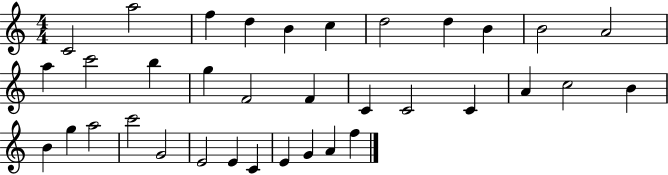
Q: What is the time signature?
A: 4/4